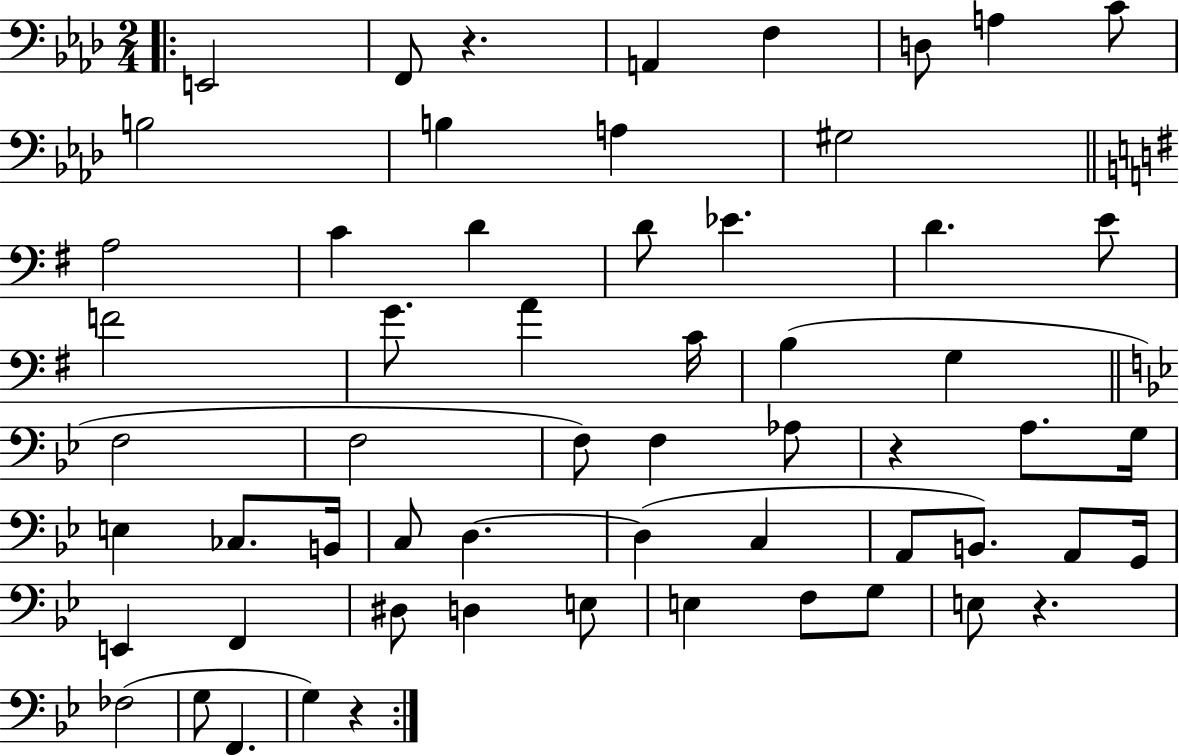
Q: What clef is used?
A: bass